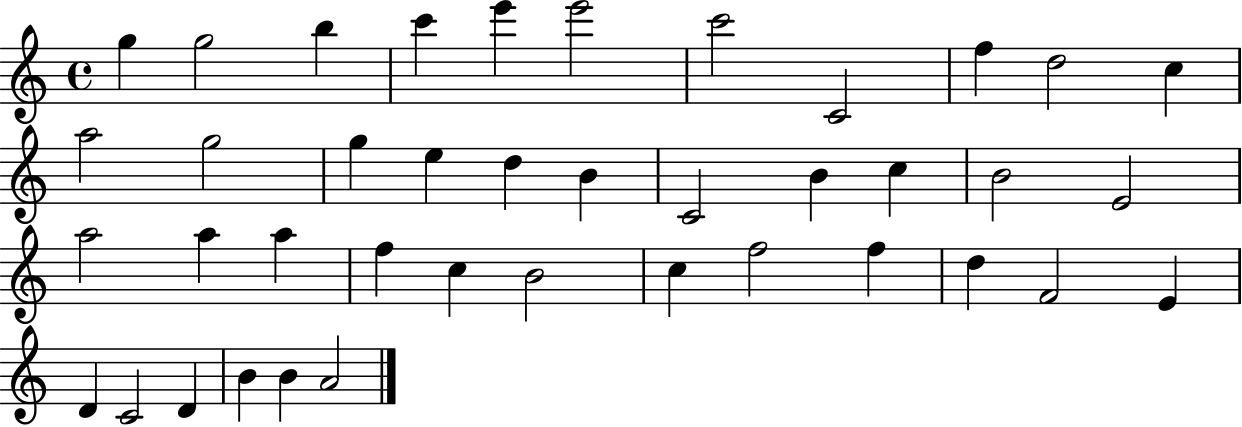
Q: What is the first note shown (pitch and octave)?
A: G5